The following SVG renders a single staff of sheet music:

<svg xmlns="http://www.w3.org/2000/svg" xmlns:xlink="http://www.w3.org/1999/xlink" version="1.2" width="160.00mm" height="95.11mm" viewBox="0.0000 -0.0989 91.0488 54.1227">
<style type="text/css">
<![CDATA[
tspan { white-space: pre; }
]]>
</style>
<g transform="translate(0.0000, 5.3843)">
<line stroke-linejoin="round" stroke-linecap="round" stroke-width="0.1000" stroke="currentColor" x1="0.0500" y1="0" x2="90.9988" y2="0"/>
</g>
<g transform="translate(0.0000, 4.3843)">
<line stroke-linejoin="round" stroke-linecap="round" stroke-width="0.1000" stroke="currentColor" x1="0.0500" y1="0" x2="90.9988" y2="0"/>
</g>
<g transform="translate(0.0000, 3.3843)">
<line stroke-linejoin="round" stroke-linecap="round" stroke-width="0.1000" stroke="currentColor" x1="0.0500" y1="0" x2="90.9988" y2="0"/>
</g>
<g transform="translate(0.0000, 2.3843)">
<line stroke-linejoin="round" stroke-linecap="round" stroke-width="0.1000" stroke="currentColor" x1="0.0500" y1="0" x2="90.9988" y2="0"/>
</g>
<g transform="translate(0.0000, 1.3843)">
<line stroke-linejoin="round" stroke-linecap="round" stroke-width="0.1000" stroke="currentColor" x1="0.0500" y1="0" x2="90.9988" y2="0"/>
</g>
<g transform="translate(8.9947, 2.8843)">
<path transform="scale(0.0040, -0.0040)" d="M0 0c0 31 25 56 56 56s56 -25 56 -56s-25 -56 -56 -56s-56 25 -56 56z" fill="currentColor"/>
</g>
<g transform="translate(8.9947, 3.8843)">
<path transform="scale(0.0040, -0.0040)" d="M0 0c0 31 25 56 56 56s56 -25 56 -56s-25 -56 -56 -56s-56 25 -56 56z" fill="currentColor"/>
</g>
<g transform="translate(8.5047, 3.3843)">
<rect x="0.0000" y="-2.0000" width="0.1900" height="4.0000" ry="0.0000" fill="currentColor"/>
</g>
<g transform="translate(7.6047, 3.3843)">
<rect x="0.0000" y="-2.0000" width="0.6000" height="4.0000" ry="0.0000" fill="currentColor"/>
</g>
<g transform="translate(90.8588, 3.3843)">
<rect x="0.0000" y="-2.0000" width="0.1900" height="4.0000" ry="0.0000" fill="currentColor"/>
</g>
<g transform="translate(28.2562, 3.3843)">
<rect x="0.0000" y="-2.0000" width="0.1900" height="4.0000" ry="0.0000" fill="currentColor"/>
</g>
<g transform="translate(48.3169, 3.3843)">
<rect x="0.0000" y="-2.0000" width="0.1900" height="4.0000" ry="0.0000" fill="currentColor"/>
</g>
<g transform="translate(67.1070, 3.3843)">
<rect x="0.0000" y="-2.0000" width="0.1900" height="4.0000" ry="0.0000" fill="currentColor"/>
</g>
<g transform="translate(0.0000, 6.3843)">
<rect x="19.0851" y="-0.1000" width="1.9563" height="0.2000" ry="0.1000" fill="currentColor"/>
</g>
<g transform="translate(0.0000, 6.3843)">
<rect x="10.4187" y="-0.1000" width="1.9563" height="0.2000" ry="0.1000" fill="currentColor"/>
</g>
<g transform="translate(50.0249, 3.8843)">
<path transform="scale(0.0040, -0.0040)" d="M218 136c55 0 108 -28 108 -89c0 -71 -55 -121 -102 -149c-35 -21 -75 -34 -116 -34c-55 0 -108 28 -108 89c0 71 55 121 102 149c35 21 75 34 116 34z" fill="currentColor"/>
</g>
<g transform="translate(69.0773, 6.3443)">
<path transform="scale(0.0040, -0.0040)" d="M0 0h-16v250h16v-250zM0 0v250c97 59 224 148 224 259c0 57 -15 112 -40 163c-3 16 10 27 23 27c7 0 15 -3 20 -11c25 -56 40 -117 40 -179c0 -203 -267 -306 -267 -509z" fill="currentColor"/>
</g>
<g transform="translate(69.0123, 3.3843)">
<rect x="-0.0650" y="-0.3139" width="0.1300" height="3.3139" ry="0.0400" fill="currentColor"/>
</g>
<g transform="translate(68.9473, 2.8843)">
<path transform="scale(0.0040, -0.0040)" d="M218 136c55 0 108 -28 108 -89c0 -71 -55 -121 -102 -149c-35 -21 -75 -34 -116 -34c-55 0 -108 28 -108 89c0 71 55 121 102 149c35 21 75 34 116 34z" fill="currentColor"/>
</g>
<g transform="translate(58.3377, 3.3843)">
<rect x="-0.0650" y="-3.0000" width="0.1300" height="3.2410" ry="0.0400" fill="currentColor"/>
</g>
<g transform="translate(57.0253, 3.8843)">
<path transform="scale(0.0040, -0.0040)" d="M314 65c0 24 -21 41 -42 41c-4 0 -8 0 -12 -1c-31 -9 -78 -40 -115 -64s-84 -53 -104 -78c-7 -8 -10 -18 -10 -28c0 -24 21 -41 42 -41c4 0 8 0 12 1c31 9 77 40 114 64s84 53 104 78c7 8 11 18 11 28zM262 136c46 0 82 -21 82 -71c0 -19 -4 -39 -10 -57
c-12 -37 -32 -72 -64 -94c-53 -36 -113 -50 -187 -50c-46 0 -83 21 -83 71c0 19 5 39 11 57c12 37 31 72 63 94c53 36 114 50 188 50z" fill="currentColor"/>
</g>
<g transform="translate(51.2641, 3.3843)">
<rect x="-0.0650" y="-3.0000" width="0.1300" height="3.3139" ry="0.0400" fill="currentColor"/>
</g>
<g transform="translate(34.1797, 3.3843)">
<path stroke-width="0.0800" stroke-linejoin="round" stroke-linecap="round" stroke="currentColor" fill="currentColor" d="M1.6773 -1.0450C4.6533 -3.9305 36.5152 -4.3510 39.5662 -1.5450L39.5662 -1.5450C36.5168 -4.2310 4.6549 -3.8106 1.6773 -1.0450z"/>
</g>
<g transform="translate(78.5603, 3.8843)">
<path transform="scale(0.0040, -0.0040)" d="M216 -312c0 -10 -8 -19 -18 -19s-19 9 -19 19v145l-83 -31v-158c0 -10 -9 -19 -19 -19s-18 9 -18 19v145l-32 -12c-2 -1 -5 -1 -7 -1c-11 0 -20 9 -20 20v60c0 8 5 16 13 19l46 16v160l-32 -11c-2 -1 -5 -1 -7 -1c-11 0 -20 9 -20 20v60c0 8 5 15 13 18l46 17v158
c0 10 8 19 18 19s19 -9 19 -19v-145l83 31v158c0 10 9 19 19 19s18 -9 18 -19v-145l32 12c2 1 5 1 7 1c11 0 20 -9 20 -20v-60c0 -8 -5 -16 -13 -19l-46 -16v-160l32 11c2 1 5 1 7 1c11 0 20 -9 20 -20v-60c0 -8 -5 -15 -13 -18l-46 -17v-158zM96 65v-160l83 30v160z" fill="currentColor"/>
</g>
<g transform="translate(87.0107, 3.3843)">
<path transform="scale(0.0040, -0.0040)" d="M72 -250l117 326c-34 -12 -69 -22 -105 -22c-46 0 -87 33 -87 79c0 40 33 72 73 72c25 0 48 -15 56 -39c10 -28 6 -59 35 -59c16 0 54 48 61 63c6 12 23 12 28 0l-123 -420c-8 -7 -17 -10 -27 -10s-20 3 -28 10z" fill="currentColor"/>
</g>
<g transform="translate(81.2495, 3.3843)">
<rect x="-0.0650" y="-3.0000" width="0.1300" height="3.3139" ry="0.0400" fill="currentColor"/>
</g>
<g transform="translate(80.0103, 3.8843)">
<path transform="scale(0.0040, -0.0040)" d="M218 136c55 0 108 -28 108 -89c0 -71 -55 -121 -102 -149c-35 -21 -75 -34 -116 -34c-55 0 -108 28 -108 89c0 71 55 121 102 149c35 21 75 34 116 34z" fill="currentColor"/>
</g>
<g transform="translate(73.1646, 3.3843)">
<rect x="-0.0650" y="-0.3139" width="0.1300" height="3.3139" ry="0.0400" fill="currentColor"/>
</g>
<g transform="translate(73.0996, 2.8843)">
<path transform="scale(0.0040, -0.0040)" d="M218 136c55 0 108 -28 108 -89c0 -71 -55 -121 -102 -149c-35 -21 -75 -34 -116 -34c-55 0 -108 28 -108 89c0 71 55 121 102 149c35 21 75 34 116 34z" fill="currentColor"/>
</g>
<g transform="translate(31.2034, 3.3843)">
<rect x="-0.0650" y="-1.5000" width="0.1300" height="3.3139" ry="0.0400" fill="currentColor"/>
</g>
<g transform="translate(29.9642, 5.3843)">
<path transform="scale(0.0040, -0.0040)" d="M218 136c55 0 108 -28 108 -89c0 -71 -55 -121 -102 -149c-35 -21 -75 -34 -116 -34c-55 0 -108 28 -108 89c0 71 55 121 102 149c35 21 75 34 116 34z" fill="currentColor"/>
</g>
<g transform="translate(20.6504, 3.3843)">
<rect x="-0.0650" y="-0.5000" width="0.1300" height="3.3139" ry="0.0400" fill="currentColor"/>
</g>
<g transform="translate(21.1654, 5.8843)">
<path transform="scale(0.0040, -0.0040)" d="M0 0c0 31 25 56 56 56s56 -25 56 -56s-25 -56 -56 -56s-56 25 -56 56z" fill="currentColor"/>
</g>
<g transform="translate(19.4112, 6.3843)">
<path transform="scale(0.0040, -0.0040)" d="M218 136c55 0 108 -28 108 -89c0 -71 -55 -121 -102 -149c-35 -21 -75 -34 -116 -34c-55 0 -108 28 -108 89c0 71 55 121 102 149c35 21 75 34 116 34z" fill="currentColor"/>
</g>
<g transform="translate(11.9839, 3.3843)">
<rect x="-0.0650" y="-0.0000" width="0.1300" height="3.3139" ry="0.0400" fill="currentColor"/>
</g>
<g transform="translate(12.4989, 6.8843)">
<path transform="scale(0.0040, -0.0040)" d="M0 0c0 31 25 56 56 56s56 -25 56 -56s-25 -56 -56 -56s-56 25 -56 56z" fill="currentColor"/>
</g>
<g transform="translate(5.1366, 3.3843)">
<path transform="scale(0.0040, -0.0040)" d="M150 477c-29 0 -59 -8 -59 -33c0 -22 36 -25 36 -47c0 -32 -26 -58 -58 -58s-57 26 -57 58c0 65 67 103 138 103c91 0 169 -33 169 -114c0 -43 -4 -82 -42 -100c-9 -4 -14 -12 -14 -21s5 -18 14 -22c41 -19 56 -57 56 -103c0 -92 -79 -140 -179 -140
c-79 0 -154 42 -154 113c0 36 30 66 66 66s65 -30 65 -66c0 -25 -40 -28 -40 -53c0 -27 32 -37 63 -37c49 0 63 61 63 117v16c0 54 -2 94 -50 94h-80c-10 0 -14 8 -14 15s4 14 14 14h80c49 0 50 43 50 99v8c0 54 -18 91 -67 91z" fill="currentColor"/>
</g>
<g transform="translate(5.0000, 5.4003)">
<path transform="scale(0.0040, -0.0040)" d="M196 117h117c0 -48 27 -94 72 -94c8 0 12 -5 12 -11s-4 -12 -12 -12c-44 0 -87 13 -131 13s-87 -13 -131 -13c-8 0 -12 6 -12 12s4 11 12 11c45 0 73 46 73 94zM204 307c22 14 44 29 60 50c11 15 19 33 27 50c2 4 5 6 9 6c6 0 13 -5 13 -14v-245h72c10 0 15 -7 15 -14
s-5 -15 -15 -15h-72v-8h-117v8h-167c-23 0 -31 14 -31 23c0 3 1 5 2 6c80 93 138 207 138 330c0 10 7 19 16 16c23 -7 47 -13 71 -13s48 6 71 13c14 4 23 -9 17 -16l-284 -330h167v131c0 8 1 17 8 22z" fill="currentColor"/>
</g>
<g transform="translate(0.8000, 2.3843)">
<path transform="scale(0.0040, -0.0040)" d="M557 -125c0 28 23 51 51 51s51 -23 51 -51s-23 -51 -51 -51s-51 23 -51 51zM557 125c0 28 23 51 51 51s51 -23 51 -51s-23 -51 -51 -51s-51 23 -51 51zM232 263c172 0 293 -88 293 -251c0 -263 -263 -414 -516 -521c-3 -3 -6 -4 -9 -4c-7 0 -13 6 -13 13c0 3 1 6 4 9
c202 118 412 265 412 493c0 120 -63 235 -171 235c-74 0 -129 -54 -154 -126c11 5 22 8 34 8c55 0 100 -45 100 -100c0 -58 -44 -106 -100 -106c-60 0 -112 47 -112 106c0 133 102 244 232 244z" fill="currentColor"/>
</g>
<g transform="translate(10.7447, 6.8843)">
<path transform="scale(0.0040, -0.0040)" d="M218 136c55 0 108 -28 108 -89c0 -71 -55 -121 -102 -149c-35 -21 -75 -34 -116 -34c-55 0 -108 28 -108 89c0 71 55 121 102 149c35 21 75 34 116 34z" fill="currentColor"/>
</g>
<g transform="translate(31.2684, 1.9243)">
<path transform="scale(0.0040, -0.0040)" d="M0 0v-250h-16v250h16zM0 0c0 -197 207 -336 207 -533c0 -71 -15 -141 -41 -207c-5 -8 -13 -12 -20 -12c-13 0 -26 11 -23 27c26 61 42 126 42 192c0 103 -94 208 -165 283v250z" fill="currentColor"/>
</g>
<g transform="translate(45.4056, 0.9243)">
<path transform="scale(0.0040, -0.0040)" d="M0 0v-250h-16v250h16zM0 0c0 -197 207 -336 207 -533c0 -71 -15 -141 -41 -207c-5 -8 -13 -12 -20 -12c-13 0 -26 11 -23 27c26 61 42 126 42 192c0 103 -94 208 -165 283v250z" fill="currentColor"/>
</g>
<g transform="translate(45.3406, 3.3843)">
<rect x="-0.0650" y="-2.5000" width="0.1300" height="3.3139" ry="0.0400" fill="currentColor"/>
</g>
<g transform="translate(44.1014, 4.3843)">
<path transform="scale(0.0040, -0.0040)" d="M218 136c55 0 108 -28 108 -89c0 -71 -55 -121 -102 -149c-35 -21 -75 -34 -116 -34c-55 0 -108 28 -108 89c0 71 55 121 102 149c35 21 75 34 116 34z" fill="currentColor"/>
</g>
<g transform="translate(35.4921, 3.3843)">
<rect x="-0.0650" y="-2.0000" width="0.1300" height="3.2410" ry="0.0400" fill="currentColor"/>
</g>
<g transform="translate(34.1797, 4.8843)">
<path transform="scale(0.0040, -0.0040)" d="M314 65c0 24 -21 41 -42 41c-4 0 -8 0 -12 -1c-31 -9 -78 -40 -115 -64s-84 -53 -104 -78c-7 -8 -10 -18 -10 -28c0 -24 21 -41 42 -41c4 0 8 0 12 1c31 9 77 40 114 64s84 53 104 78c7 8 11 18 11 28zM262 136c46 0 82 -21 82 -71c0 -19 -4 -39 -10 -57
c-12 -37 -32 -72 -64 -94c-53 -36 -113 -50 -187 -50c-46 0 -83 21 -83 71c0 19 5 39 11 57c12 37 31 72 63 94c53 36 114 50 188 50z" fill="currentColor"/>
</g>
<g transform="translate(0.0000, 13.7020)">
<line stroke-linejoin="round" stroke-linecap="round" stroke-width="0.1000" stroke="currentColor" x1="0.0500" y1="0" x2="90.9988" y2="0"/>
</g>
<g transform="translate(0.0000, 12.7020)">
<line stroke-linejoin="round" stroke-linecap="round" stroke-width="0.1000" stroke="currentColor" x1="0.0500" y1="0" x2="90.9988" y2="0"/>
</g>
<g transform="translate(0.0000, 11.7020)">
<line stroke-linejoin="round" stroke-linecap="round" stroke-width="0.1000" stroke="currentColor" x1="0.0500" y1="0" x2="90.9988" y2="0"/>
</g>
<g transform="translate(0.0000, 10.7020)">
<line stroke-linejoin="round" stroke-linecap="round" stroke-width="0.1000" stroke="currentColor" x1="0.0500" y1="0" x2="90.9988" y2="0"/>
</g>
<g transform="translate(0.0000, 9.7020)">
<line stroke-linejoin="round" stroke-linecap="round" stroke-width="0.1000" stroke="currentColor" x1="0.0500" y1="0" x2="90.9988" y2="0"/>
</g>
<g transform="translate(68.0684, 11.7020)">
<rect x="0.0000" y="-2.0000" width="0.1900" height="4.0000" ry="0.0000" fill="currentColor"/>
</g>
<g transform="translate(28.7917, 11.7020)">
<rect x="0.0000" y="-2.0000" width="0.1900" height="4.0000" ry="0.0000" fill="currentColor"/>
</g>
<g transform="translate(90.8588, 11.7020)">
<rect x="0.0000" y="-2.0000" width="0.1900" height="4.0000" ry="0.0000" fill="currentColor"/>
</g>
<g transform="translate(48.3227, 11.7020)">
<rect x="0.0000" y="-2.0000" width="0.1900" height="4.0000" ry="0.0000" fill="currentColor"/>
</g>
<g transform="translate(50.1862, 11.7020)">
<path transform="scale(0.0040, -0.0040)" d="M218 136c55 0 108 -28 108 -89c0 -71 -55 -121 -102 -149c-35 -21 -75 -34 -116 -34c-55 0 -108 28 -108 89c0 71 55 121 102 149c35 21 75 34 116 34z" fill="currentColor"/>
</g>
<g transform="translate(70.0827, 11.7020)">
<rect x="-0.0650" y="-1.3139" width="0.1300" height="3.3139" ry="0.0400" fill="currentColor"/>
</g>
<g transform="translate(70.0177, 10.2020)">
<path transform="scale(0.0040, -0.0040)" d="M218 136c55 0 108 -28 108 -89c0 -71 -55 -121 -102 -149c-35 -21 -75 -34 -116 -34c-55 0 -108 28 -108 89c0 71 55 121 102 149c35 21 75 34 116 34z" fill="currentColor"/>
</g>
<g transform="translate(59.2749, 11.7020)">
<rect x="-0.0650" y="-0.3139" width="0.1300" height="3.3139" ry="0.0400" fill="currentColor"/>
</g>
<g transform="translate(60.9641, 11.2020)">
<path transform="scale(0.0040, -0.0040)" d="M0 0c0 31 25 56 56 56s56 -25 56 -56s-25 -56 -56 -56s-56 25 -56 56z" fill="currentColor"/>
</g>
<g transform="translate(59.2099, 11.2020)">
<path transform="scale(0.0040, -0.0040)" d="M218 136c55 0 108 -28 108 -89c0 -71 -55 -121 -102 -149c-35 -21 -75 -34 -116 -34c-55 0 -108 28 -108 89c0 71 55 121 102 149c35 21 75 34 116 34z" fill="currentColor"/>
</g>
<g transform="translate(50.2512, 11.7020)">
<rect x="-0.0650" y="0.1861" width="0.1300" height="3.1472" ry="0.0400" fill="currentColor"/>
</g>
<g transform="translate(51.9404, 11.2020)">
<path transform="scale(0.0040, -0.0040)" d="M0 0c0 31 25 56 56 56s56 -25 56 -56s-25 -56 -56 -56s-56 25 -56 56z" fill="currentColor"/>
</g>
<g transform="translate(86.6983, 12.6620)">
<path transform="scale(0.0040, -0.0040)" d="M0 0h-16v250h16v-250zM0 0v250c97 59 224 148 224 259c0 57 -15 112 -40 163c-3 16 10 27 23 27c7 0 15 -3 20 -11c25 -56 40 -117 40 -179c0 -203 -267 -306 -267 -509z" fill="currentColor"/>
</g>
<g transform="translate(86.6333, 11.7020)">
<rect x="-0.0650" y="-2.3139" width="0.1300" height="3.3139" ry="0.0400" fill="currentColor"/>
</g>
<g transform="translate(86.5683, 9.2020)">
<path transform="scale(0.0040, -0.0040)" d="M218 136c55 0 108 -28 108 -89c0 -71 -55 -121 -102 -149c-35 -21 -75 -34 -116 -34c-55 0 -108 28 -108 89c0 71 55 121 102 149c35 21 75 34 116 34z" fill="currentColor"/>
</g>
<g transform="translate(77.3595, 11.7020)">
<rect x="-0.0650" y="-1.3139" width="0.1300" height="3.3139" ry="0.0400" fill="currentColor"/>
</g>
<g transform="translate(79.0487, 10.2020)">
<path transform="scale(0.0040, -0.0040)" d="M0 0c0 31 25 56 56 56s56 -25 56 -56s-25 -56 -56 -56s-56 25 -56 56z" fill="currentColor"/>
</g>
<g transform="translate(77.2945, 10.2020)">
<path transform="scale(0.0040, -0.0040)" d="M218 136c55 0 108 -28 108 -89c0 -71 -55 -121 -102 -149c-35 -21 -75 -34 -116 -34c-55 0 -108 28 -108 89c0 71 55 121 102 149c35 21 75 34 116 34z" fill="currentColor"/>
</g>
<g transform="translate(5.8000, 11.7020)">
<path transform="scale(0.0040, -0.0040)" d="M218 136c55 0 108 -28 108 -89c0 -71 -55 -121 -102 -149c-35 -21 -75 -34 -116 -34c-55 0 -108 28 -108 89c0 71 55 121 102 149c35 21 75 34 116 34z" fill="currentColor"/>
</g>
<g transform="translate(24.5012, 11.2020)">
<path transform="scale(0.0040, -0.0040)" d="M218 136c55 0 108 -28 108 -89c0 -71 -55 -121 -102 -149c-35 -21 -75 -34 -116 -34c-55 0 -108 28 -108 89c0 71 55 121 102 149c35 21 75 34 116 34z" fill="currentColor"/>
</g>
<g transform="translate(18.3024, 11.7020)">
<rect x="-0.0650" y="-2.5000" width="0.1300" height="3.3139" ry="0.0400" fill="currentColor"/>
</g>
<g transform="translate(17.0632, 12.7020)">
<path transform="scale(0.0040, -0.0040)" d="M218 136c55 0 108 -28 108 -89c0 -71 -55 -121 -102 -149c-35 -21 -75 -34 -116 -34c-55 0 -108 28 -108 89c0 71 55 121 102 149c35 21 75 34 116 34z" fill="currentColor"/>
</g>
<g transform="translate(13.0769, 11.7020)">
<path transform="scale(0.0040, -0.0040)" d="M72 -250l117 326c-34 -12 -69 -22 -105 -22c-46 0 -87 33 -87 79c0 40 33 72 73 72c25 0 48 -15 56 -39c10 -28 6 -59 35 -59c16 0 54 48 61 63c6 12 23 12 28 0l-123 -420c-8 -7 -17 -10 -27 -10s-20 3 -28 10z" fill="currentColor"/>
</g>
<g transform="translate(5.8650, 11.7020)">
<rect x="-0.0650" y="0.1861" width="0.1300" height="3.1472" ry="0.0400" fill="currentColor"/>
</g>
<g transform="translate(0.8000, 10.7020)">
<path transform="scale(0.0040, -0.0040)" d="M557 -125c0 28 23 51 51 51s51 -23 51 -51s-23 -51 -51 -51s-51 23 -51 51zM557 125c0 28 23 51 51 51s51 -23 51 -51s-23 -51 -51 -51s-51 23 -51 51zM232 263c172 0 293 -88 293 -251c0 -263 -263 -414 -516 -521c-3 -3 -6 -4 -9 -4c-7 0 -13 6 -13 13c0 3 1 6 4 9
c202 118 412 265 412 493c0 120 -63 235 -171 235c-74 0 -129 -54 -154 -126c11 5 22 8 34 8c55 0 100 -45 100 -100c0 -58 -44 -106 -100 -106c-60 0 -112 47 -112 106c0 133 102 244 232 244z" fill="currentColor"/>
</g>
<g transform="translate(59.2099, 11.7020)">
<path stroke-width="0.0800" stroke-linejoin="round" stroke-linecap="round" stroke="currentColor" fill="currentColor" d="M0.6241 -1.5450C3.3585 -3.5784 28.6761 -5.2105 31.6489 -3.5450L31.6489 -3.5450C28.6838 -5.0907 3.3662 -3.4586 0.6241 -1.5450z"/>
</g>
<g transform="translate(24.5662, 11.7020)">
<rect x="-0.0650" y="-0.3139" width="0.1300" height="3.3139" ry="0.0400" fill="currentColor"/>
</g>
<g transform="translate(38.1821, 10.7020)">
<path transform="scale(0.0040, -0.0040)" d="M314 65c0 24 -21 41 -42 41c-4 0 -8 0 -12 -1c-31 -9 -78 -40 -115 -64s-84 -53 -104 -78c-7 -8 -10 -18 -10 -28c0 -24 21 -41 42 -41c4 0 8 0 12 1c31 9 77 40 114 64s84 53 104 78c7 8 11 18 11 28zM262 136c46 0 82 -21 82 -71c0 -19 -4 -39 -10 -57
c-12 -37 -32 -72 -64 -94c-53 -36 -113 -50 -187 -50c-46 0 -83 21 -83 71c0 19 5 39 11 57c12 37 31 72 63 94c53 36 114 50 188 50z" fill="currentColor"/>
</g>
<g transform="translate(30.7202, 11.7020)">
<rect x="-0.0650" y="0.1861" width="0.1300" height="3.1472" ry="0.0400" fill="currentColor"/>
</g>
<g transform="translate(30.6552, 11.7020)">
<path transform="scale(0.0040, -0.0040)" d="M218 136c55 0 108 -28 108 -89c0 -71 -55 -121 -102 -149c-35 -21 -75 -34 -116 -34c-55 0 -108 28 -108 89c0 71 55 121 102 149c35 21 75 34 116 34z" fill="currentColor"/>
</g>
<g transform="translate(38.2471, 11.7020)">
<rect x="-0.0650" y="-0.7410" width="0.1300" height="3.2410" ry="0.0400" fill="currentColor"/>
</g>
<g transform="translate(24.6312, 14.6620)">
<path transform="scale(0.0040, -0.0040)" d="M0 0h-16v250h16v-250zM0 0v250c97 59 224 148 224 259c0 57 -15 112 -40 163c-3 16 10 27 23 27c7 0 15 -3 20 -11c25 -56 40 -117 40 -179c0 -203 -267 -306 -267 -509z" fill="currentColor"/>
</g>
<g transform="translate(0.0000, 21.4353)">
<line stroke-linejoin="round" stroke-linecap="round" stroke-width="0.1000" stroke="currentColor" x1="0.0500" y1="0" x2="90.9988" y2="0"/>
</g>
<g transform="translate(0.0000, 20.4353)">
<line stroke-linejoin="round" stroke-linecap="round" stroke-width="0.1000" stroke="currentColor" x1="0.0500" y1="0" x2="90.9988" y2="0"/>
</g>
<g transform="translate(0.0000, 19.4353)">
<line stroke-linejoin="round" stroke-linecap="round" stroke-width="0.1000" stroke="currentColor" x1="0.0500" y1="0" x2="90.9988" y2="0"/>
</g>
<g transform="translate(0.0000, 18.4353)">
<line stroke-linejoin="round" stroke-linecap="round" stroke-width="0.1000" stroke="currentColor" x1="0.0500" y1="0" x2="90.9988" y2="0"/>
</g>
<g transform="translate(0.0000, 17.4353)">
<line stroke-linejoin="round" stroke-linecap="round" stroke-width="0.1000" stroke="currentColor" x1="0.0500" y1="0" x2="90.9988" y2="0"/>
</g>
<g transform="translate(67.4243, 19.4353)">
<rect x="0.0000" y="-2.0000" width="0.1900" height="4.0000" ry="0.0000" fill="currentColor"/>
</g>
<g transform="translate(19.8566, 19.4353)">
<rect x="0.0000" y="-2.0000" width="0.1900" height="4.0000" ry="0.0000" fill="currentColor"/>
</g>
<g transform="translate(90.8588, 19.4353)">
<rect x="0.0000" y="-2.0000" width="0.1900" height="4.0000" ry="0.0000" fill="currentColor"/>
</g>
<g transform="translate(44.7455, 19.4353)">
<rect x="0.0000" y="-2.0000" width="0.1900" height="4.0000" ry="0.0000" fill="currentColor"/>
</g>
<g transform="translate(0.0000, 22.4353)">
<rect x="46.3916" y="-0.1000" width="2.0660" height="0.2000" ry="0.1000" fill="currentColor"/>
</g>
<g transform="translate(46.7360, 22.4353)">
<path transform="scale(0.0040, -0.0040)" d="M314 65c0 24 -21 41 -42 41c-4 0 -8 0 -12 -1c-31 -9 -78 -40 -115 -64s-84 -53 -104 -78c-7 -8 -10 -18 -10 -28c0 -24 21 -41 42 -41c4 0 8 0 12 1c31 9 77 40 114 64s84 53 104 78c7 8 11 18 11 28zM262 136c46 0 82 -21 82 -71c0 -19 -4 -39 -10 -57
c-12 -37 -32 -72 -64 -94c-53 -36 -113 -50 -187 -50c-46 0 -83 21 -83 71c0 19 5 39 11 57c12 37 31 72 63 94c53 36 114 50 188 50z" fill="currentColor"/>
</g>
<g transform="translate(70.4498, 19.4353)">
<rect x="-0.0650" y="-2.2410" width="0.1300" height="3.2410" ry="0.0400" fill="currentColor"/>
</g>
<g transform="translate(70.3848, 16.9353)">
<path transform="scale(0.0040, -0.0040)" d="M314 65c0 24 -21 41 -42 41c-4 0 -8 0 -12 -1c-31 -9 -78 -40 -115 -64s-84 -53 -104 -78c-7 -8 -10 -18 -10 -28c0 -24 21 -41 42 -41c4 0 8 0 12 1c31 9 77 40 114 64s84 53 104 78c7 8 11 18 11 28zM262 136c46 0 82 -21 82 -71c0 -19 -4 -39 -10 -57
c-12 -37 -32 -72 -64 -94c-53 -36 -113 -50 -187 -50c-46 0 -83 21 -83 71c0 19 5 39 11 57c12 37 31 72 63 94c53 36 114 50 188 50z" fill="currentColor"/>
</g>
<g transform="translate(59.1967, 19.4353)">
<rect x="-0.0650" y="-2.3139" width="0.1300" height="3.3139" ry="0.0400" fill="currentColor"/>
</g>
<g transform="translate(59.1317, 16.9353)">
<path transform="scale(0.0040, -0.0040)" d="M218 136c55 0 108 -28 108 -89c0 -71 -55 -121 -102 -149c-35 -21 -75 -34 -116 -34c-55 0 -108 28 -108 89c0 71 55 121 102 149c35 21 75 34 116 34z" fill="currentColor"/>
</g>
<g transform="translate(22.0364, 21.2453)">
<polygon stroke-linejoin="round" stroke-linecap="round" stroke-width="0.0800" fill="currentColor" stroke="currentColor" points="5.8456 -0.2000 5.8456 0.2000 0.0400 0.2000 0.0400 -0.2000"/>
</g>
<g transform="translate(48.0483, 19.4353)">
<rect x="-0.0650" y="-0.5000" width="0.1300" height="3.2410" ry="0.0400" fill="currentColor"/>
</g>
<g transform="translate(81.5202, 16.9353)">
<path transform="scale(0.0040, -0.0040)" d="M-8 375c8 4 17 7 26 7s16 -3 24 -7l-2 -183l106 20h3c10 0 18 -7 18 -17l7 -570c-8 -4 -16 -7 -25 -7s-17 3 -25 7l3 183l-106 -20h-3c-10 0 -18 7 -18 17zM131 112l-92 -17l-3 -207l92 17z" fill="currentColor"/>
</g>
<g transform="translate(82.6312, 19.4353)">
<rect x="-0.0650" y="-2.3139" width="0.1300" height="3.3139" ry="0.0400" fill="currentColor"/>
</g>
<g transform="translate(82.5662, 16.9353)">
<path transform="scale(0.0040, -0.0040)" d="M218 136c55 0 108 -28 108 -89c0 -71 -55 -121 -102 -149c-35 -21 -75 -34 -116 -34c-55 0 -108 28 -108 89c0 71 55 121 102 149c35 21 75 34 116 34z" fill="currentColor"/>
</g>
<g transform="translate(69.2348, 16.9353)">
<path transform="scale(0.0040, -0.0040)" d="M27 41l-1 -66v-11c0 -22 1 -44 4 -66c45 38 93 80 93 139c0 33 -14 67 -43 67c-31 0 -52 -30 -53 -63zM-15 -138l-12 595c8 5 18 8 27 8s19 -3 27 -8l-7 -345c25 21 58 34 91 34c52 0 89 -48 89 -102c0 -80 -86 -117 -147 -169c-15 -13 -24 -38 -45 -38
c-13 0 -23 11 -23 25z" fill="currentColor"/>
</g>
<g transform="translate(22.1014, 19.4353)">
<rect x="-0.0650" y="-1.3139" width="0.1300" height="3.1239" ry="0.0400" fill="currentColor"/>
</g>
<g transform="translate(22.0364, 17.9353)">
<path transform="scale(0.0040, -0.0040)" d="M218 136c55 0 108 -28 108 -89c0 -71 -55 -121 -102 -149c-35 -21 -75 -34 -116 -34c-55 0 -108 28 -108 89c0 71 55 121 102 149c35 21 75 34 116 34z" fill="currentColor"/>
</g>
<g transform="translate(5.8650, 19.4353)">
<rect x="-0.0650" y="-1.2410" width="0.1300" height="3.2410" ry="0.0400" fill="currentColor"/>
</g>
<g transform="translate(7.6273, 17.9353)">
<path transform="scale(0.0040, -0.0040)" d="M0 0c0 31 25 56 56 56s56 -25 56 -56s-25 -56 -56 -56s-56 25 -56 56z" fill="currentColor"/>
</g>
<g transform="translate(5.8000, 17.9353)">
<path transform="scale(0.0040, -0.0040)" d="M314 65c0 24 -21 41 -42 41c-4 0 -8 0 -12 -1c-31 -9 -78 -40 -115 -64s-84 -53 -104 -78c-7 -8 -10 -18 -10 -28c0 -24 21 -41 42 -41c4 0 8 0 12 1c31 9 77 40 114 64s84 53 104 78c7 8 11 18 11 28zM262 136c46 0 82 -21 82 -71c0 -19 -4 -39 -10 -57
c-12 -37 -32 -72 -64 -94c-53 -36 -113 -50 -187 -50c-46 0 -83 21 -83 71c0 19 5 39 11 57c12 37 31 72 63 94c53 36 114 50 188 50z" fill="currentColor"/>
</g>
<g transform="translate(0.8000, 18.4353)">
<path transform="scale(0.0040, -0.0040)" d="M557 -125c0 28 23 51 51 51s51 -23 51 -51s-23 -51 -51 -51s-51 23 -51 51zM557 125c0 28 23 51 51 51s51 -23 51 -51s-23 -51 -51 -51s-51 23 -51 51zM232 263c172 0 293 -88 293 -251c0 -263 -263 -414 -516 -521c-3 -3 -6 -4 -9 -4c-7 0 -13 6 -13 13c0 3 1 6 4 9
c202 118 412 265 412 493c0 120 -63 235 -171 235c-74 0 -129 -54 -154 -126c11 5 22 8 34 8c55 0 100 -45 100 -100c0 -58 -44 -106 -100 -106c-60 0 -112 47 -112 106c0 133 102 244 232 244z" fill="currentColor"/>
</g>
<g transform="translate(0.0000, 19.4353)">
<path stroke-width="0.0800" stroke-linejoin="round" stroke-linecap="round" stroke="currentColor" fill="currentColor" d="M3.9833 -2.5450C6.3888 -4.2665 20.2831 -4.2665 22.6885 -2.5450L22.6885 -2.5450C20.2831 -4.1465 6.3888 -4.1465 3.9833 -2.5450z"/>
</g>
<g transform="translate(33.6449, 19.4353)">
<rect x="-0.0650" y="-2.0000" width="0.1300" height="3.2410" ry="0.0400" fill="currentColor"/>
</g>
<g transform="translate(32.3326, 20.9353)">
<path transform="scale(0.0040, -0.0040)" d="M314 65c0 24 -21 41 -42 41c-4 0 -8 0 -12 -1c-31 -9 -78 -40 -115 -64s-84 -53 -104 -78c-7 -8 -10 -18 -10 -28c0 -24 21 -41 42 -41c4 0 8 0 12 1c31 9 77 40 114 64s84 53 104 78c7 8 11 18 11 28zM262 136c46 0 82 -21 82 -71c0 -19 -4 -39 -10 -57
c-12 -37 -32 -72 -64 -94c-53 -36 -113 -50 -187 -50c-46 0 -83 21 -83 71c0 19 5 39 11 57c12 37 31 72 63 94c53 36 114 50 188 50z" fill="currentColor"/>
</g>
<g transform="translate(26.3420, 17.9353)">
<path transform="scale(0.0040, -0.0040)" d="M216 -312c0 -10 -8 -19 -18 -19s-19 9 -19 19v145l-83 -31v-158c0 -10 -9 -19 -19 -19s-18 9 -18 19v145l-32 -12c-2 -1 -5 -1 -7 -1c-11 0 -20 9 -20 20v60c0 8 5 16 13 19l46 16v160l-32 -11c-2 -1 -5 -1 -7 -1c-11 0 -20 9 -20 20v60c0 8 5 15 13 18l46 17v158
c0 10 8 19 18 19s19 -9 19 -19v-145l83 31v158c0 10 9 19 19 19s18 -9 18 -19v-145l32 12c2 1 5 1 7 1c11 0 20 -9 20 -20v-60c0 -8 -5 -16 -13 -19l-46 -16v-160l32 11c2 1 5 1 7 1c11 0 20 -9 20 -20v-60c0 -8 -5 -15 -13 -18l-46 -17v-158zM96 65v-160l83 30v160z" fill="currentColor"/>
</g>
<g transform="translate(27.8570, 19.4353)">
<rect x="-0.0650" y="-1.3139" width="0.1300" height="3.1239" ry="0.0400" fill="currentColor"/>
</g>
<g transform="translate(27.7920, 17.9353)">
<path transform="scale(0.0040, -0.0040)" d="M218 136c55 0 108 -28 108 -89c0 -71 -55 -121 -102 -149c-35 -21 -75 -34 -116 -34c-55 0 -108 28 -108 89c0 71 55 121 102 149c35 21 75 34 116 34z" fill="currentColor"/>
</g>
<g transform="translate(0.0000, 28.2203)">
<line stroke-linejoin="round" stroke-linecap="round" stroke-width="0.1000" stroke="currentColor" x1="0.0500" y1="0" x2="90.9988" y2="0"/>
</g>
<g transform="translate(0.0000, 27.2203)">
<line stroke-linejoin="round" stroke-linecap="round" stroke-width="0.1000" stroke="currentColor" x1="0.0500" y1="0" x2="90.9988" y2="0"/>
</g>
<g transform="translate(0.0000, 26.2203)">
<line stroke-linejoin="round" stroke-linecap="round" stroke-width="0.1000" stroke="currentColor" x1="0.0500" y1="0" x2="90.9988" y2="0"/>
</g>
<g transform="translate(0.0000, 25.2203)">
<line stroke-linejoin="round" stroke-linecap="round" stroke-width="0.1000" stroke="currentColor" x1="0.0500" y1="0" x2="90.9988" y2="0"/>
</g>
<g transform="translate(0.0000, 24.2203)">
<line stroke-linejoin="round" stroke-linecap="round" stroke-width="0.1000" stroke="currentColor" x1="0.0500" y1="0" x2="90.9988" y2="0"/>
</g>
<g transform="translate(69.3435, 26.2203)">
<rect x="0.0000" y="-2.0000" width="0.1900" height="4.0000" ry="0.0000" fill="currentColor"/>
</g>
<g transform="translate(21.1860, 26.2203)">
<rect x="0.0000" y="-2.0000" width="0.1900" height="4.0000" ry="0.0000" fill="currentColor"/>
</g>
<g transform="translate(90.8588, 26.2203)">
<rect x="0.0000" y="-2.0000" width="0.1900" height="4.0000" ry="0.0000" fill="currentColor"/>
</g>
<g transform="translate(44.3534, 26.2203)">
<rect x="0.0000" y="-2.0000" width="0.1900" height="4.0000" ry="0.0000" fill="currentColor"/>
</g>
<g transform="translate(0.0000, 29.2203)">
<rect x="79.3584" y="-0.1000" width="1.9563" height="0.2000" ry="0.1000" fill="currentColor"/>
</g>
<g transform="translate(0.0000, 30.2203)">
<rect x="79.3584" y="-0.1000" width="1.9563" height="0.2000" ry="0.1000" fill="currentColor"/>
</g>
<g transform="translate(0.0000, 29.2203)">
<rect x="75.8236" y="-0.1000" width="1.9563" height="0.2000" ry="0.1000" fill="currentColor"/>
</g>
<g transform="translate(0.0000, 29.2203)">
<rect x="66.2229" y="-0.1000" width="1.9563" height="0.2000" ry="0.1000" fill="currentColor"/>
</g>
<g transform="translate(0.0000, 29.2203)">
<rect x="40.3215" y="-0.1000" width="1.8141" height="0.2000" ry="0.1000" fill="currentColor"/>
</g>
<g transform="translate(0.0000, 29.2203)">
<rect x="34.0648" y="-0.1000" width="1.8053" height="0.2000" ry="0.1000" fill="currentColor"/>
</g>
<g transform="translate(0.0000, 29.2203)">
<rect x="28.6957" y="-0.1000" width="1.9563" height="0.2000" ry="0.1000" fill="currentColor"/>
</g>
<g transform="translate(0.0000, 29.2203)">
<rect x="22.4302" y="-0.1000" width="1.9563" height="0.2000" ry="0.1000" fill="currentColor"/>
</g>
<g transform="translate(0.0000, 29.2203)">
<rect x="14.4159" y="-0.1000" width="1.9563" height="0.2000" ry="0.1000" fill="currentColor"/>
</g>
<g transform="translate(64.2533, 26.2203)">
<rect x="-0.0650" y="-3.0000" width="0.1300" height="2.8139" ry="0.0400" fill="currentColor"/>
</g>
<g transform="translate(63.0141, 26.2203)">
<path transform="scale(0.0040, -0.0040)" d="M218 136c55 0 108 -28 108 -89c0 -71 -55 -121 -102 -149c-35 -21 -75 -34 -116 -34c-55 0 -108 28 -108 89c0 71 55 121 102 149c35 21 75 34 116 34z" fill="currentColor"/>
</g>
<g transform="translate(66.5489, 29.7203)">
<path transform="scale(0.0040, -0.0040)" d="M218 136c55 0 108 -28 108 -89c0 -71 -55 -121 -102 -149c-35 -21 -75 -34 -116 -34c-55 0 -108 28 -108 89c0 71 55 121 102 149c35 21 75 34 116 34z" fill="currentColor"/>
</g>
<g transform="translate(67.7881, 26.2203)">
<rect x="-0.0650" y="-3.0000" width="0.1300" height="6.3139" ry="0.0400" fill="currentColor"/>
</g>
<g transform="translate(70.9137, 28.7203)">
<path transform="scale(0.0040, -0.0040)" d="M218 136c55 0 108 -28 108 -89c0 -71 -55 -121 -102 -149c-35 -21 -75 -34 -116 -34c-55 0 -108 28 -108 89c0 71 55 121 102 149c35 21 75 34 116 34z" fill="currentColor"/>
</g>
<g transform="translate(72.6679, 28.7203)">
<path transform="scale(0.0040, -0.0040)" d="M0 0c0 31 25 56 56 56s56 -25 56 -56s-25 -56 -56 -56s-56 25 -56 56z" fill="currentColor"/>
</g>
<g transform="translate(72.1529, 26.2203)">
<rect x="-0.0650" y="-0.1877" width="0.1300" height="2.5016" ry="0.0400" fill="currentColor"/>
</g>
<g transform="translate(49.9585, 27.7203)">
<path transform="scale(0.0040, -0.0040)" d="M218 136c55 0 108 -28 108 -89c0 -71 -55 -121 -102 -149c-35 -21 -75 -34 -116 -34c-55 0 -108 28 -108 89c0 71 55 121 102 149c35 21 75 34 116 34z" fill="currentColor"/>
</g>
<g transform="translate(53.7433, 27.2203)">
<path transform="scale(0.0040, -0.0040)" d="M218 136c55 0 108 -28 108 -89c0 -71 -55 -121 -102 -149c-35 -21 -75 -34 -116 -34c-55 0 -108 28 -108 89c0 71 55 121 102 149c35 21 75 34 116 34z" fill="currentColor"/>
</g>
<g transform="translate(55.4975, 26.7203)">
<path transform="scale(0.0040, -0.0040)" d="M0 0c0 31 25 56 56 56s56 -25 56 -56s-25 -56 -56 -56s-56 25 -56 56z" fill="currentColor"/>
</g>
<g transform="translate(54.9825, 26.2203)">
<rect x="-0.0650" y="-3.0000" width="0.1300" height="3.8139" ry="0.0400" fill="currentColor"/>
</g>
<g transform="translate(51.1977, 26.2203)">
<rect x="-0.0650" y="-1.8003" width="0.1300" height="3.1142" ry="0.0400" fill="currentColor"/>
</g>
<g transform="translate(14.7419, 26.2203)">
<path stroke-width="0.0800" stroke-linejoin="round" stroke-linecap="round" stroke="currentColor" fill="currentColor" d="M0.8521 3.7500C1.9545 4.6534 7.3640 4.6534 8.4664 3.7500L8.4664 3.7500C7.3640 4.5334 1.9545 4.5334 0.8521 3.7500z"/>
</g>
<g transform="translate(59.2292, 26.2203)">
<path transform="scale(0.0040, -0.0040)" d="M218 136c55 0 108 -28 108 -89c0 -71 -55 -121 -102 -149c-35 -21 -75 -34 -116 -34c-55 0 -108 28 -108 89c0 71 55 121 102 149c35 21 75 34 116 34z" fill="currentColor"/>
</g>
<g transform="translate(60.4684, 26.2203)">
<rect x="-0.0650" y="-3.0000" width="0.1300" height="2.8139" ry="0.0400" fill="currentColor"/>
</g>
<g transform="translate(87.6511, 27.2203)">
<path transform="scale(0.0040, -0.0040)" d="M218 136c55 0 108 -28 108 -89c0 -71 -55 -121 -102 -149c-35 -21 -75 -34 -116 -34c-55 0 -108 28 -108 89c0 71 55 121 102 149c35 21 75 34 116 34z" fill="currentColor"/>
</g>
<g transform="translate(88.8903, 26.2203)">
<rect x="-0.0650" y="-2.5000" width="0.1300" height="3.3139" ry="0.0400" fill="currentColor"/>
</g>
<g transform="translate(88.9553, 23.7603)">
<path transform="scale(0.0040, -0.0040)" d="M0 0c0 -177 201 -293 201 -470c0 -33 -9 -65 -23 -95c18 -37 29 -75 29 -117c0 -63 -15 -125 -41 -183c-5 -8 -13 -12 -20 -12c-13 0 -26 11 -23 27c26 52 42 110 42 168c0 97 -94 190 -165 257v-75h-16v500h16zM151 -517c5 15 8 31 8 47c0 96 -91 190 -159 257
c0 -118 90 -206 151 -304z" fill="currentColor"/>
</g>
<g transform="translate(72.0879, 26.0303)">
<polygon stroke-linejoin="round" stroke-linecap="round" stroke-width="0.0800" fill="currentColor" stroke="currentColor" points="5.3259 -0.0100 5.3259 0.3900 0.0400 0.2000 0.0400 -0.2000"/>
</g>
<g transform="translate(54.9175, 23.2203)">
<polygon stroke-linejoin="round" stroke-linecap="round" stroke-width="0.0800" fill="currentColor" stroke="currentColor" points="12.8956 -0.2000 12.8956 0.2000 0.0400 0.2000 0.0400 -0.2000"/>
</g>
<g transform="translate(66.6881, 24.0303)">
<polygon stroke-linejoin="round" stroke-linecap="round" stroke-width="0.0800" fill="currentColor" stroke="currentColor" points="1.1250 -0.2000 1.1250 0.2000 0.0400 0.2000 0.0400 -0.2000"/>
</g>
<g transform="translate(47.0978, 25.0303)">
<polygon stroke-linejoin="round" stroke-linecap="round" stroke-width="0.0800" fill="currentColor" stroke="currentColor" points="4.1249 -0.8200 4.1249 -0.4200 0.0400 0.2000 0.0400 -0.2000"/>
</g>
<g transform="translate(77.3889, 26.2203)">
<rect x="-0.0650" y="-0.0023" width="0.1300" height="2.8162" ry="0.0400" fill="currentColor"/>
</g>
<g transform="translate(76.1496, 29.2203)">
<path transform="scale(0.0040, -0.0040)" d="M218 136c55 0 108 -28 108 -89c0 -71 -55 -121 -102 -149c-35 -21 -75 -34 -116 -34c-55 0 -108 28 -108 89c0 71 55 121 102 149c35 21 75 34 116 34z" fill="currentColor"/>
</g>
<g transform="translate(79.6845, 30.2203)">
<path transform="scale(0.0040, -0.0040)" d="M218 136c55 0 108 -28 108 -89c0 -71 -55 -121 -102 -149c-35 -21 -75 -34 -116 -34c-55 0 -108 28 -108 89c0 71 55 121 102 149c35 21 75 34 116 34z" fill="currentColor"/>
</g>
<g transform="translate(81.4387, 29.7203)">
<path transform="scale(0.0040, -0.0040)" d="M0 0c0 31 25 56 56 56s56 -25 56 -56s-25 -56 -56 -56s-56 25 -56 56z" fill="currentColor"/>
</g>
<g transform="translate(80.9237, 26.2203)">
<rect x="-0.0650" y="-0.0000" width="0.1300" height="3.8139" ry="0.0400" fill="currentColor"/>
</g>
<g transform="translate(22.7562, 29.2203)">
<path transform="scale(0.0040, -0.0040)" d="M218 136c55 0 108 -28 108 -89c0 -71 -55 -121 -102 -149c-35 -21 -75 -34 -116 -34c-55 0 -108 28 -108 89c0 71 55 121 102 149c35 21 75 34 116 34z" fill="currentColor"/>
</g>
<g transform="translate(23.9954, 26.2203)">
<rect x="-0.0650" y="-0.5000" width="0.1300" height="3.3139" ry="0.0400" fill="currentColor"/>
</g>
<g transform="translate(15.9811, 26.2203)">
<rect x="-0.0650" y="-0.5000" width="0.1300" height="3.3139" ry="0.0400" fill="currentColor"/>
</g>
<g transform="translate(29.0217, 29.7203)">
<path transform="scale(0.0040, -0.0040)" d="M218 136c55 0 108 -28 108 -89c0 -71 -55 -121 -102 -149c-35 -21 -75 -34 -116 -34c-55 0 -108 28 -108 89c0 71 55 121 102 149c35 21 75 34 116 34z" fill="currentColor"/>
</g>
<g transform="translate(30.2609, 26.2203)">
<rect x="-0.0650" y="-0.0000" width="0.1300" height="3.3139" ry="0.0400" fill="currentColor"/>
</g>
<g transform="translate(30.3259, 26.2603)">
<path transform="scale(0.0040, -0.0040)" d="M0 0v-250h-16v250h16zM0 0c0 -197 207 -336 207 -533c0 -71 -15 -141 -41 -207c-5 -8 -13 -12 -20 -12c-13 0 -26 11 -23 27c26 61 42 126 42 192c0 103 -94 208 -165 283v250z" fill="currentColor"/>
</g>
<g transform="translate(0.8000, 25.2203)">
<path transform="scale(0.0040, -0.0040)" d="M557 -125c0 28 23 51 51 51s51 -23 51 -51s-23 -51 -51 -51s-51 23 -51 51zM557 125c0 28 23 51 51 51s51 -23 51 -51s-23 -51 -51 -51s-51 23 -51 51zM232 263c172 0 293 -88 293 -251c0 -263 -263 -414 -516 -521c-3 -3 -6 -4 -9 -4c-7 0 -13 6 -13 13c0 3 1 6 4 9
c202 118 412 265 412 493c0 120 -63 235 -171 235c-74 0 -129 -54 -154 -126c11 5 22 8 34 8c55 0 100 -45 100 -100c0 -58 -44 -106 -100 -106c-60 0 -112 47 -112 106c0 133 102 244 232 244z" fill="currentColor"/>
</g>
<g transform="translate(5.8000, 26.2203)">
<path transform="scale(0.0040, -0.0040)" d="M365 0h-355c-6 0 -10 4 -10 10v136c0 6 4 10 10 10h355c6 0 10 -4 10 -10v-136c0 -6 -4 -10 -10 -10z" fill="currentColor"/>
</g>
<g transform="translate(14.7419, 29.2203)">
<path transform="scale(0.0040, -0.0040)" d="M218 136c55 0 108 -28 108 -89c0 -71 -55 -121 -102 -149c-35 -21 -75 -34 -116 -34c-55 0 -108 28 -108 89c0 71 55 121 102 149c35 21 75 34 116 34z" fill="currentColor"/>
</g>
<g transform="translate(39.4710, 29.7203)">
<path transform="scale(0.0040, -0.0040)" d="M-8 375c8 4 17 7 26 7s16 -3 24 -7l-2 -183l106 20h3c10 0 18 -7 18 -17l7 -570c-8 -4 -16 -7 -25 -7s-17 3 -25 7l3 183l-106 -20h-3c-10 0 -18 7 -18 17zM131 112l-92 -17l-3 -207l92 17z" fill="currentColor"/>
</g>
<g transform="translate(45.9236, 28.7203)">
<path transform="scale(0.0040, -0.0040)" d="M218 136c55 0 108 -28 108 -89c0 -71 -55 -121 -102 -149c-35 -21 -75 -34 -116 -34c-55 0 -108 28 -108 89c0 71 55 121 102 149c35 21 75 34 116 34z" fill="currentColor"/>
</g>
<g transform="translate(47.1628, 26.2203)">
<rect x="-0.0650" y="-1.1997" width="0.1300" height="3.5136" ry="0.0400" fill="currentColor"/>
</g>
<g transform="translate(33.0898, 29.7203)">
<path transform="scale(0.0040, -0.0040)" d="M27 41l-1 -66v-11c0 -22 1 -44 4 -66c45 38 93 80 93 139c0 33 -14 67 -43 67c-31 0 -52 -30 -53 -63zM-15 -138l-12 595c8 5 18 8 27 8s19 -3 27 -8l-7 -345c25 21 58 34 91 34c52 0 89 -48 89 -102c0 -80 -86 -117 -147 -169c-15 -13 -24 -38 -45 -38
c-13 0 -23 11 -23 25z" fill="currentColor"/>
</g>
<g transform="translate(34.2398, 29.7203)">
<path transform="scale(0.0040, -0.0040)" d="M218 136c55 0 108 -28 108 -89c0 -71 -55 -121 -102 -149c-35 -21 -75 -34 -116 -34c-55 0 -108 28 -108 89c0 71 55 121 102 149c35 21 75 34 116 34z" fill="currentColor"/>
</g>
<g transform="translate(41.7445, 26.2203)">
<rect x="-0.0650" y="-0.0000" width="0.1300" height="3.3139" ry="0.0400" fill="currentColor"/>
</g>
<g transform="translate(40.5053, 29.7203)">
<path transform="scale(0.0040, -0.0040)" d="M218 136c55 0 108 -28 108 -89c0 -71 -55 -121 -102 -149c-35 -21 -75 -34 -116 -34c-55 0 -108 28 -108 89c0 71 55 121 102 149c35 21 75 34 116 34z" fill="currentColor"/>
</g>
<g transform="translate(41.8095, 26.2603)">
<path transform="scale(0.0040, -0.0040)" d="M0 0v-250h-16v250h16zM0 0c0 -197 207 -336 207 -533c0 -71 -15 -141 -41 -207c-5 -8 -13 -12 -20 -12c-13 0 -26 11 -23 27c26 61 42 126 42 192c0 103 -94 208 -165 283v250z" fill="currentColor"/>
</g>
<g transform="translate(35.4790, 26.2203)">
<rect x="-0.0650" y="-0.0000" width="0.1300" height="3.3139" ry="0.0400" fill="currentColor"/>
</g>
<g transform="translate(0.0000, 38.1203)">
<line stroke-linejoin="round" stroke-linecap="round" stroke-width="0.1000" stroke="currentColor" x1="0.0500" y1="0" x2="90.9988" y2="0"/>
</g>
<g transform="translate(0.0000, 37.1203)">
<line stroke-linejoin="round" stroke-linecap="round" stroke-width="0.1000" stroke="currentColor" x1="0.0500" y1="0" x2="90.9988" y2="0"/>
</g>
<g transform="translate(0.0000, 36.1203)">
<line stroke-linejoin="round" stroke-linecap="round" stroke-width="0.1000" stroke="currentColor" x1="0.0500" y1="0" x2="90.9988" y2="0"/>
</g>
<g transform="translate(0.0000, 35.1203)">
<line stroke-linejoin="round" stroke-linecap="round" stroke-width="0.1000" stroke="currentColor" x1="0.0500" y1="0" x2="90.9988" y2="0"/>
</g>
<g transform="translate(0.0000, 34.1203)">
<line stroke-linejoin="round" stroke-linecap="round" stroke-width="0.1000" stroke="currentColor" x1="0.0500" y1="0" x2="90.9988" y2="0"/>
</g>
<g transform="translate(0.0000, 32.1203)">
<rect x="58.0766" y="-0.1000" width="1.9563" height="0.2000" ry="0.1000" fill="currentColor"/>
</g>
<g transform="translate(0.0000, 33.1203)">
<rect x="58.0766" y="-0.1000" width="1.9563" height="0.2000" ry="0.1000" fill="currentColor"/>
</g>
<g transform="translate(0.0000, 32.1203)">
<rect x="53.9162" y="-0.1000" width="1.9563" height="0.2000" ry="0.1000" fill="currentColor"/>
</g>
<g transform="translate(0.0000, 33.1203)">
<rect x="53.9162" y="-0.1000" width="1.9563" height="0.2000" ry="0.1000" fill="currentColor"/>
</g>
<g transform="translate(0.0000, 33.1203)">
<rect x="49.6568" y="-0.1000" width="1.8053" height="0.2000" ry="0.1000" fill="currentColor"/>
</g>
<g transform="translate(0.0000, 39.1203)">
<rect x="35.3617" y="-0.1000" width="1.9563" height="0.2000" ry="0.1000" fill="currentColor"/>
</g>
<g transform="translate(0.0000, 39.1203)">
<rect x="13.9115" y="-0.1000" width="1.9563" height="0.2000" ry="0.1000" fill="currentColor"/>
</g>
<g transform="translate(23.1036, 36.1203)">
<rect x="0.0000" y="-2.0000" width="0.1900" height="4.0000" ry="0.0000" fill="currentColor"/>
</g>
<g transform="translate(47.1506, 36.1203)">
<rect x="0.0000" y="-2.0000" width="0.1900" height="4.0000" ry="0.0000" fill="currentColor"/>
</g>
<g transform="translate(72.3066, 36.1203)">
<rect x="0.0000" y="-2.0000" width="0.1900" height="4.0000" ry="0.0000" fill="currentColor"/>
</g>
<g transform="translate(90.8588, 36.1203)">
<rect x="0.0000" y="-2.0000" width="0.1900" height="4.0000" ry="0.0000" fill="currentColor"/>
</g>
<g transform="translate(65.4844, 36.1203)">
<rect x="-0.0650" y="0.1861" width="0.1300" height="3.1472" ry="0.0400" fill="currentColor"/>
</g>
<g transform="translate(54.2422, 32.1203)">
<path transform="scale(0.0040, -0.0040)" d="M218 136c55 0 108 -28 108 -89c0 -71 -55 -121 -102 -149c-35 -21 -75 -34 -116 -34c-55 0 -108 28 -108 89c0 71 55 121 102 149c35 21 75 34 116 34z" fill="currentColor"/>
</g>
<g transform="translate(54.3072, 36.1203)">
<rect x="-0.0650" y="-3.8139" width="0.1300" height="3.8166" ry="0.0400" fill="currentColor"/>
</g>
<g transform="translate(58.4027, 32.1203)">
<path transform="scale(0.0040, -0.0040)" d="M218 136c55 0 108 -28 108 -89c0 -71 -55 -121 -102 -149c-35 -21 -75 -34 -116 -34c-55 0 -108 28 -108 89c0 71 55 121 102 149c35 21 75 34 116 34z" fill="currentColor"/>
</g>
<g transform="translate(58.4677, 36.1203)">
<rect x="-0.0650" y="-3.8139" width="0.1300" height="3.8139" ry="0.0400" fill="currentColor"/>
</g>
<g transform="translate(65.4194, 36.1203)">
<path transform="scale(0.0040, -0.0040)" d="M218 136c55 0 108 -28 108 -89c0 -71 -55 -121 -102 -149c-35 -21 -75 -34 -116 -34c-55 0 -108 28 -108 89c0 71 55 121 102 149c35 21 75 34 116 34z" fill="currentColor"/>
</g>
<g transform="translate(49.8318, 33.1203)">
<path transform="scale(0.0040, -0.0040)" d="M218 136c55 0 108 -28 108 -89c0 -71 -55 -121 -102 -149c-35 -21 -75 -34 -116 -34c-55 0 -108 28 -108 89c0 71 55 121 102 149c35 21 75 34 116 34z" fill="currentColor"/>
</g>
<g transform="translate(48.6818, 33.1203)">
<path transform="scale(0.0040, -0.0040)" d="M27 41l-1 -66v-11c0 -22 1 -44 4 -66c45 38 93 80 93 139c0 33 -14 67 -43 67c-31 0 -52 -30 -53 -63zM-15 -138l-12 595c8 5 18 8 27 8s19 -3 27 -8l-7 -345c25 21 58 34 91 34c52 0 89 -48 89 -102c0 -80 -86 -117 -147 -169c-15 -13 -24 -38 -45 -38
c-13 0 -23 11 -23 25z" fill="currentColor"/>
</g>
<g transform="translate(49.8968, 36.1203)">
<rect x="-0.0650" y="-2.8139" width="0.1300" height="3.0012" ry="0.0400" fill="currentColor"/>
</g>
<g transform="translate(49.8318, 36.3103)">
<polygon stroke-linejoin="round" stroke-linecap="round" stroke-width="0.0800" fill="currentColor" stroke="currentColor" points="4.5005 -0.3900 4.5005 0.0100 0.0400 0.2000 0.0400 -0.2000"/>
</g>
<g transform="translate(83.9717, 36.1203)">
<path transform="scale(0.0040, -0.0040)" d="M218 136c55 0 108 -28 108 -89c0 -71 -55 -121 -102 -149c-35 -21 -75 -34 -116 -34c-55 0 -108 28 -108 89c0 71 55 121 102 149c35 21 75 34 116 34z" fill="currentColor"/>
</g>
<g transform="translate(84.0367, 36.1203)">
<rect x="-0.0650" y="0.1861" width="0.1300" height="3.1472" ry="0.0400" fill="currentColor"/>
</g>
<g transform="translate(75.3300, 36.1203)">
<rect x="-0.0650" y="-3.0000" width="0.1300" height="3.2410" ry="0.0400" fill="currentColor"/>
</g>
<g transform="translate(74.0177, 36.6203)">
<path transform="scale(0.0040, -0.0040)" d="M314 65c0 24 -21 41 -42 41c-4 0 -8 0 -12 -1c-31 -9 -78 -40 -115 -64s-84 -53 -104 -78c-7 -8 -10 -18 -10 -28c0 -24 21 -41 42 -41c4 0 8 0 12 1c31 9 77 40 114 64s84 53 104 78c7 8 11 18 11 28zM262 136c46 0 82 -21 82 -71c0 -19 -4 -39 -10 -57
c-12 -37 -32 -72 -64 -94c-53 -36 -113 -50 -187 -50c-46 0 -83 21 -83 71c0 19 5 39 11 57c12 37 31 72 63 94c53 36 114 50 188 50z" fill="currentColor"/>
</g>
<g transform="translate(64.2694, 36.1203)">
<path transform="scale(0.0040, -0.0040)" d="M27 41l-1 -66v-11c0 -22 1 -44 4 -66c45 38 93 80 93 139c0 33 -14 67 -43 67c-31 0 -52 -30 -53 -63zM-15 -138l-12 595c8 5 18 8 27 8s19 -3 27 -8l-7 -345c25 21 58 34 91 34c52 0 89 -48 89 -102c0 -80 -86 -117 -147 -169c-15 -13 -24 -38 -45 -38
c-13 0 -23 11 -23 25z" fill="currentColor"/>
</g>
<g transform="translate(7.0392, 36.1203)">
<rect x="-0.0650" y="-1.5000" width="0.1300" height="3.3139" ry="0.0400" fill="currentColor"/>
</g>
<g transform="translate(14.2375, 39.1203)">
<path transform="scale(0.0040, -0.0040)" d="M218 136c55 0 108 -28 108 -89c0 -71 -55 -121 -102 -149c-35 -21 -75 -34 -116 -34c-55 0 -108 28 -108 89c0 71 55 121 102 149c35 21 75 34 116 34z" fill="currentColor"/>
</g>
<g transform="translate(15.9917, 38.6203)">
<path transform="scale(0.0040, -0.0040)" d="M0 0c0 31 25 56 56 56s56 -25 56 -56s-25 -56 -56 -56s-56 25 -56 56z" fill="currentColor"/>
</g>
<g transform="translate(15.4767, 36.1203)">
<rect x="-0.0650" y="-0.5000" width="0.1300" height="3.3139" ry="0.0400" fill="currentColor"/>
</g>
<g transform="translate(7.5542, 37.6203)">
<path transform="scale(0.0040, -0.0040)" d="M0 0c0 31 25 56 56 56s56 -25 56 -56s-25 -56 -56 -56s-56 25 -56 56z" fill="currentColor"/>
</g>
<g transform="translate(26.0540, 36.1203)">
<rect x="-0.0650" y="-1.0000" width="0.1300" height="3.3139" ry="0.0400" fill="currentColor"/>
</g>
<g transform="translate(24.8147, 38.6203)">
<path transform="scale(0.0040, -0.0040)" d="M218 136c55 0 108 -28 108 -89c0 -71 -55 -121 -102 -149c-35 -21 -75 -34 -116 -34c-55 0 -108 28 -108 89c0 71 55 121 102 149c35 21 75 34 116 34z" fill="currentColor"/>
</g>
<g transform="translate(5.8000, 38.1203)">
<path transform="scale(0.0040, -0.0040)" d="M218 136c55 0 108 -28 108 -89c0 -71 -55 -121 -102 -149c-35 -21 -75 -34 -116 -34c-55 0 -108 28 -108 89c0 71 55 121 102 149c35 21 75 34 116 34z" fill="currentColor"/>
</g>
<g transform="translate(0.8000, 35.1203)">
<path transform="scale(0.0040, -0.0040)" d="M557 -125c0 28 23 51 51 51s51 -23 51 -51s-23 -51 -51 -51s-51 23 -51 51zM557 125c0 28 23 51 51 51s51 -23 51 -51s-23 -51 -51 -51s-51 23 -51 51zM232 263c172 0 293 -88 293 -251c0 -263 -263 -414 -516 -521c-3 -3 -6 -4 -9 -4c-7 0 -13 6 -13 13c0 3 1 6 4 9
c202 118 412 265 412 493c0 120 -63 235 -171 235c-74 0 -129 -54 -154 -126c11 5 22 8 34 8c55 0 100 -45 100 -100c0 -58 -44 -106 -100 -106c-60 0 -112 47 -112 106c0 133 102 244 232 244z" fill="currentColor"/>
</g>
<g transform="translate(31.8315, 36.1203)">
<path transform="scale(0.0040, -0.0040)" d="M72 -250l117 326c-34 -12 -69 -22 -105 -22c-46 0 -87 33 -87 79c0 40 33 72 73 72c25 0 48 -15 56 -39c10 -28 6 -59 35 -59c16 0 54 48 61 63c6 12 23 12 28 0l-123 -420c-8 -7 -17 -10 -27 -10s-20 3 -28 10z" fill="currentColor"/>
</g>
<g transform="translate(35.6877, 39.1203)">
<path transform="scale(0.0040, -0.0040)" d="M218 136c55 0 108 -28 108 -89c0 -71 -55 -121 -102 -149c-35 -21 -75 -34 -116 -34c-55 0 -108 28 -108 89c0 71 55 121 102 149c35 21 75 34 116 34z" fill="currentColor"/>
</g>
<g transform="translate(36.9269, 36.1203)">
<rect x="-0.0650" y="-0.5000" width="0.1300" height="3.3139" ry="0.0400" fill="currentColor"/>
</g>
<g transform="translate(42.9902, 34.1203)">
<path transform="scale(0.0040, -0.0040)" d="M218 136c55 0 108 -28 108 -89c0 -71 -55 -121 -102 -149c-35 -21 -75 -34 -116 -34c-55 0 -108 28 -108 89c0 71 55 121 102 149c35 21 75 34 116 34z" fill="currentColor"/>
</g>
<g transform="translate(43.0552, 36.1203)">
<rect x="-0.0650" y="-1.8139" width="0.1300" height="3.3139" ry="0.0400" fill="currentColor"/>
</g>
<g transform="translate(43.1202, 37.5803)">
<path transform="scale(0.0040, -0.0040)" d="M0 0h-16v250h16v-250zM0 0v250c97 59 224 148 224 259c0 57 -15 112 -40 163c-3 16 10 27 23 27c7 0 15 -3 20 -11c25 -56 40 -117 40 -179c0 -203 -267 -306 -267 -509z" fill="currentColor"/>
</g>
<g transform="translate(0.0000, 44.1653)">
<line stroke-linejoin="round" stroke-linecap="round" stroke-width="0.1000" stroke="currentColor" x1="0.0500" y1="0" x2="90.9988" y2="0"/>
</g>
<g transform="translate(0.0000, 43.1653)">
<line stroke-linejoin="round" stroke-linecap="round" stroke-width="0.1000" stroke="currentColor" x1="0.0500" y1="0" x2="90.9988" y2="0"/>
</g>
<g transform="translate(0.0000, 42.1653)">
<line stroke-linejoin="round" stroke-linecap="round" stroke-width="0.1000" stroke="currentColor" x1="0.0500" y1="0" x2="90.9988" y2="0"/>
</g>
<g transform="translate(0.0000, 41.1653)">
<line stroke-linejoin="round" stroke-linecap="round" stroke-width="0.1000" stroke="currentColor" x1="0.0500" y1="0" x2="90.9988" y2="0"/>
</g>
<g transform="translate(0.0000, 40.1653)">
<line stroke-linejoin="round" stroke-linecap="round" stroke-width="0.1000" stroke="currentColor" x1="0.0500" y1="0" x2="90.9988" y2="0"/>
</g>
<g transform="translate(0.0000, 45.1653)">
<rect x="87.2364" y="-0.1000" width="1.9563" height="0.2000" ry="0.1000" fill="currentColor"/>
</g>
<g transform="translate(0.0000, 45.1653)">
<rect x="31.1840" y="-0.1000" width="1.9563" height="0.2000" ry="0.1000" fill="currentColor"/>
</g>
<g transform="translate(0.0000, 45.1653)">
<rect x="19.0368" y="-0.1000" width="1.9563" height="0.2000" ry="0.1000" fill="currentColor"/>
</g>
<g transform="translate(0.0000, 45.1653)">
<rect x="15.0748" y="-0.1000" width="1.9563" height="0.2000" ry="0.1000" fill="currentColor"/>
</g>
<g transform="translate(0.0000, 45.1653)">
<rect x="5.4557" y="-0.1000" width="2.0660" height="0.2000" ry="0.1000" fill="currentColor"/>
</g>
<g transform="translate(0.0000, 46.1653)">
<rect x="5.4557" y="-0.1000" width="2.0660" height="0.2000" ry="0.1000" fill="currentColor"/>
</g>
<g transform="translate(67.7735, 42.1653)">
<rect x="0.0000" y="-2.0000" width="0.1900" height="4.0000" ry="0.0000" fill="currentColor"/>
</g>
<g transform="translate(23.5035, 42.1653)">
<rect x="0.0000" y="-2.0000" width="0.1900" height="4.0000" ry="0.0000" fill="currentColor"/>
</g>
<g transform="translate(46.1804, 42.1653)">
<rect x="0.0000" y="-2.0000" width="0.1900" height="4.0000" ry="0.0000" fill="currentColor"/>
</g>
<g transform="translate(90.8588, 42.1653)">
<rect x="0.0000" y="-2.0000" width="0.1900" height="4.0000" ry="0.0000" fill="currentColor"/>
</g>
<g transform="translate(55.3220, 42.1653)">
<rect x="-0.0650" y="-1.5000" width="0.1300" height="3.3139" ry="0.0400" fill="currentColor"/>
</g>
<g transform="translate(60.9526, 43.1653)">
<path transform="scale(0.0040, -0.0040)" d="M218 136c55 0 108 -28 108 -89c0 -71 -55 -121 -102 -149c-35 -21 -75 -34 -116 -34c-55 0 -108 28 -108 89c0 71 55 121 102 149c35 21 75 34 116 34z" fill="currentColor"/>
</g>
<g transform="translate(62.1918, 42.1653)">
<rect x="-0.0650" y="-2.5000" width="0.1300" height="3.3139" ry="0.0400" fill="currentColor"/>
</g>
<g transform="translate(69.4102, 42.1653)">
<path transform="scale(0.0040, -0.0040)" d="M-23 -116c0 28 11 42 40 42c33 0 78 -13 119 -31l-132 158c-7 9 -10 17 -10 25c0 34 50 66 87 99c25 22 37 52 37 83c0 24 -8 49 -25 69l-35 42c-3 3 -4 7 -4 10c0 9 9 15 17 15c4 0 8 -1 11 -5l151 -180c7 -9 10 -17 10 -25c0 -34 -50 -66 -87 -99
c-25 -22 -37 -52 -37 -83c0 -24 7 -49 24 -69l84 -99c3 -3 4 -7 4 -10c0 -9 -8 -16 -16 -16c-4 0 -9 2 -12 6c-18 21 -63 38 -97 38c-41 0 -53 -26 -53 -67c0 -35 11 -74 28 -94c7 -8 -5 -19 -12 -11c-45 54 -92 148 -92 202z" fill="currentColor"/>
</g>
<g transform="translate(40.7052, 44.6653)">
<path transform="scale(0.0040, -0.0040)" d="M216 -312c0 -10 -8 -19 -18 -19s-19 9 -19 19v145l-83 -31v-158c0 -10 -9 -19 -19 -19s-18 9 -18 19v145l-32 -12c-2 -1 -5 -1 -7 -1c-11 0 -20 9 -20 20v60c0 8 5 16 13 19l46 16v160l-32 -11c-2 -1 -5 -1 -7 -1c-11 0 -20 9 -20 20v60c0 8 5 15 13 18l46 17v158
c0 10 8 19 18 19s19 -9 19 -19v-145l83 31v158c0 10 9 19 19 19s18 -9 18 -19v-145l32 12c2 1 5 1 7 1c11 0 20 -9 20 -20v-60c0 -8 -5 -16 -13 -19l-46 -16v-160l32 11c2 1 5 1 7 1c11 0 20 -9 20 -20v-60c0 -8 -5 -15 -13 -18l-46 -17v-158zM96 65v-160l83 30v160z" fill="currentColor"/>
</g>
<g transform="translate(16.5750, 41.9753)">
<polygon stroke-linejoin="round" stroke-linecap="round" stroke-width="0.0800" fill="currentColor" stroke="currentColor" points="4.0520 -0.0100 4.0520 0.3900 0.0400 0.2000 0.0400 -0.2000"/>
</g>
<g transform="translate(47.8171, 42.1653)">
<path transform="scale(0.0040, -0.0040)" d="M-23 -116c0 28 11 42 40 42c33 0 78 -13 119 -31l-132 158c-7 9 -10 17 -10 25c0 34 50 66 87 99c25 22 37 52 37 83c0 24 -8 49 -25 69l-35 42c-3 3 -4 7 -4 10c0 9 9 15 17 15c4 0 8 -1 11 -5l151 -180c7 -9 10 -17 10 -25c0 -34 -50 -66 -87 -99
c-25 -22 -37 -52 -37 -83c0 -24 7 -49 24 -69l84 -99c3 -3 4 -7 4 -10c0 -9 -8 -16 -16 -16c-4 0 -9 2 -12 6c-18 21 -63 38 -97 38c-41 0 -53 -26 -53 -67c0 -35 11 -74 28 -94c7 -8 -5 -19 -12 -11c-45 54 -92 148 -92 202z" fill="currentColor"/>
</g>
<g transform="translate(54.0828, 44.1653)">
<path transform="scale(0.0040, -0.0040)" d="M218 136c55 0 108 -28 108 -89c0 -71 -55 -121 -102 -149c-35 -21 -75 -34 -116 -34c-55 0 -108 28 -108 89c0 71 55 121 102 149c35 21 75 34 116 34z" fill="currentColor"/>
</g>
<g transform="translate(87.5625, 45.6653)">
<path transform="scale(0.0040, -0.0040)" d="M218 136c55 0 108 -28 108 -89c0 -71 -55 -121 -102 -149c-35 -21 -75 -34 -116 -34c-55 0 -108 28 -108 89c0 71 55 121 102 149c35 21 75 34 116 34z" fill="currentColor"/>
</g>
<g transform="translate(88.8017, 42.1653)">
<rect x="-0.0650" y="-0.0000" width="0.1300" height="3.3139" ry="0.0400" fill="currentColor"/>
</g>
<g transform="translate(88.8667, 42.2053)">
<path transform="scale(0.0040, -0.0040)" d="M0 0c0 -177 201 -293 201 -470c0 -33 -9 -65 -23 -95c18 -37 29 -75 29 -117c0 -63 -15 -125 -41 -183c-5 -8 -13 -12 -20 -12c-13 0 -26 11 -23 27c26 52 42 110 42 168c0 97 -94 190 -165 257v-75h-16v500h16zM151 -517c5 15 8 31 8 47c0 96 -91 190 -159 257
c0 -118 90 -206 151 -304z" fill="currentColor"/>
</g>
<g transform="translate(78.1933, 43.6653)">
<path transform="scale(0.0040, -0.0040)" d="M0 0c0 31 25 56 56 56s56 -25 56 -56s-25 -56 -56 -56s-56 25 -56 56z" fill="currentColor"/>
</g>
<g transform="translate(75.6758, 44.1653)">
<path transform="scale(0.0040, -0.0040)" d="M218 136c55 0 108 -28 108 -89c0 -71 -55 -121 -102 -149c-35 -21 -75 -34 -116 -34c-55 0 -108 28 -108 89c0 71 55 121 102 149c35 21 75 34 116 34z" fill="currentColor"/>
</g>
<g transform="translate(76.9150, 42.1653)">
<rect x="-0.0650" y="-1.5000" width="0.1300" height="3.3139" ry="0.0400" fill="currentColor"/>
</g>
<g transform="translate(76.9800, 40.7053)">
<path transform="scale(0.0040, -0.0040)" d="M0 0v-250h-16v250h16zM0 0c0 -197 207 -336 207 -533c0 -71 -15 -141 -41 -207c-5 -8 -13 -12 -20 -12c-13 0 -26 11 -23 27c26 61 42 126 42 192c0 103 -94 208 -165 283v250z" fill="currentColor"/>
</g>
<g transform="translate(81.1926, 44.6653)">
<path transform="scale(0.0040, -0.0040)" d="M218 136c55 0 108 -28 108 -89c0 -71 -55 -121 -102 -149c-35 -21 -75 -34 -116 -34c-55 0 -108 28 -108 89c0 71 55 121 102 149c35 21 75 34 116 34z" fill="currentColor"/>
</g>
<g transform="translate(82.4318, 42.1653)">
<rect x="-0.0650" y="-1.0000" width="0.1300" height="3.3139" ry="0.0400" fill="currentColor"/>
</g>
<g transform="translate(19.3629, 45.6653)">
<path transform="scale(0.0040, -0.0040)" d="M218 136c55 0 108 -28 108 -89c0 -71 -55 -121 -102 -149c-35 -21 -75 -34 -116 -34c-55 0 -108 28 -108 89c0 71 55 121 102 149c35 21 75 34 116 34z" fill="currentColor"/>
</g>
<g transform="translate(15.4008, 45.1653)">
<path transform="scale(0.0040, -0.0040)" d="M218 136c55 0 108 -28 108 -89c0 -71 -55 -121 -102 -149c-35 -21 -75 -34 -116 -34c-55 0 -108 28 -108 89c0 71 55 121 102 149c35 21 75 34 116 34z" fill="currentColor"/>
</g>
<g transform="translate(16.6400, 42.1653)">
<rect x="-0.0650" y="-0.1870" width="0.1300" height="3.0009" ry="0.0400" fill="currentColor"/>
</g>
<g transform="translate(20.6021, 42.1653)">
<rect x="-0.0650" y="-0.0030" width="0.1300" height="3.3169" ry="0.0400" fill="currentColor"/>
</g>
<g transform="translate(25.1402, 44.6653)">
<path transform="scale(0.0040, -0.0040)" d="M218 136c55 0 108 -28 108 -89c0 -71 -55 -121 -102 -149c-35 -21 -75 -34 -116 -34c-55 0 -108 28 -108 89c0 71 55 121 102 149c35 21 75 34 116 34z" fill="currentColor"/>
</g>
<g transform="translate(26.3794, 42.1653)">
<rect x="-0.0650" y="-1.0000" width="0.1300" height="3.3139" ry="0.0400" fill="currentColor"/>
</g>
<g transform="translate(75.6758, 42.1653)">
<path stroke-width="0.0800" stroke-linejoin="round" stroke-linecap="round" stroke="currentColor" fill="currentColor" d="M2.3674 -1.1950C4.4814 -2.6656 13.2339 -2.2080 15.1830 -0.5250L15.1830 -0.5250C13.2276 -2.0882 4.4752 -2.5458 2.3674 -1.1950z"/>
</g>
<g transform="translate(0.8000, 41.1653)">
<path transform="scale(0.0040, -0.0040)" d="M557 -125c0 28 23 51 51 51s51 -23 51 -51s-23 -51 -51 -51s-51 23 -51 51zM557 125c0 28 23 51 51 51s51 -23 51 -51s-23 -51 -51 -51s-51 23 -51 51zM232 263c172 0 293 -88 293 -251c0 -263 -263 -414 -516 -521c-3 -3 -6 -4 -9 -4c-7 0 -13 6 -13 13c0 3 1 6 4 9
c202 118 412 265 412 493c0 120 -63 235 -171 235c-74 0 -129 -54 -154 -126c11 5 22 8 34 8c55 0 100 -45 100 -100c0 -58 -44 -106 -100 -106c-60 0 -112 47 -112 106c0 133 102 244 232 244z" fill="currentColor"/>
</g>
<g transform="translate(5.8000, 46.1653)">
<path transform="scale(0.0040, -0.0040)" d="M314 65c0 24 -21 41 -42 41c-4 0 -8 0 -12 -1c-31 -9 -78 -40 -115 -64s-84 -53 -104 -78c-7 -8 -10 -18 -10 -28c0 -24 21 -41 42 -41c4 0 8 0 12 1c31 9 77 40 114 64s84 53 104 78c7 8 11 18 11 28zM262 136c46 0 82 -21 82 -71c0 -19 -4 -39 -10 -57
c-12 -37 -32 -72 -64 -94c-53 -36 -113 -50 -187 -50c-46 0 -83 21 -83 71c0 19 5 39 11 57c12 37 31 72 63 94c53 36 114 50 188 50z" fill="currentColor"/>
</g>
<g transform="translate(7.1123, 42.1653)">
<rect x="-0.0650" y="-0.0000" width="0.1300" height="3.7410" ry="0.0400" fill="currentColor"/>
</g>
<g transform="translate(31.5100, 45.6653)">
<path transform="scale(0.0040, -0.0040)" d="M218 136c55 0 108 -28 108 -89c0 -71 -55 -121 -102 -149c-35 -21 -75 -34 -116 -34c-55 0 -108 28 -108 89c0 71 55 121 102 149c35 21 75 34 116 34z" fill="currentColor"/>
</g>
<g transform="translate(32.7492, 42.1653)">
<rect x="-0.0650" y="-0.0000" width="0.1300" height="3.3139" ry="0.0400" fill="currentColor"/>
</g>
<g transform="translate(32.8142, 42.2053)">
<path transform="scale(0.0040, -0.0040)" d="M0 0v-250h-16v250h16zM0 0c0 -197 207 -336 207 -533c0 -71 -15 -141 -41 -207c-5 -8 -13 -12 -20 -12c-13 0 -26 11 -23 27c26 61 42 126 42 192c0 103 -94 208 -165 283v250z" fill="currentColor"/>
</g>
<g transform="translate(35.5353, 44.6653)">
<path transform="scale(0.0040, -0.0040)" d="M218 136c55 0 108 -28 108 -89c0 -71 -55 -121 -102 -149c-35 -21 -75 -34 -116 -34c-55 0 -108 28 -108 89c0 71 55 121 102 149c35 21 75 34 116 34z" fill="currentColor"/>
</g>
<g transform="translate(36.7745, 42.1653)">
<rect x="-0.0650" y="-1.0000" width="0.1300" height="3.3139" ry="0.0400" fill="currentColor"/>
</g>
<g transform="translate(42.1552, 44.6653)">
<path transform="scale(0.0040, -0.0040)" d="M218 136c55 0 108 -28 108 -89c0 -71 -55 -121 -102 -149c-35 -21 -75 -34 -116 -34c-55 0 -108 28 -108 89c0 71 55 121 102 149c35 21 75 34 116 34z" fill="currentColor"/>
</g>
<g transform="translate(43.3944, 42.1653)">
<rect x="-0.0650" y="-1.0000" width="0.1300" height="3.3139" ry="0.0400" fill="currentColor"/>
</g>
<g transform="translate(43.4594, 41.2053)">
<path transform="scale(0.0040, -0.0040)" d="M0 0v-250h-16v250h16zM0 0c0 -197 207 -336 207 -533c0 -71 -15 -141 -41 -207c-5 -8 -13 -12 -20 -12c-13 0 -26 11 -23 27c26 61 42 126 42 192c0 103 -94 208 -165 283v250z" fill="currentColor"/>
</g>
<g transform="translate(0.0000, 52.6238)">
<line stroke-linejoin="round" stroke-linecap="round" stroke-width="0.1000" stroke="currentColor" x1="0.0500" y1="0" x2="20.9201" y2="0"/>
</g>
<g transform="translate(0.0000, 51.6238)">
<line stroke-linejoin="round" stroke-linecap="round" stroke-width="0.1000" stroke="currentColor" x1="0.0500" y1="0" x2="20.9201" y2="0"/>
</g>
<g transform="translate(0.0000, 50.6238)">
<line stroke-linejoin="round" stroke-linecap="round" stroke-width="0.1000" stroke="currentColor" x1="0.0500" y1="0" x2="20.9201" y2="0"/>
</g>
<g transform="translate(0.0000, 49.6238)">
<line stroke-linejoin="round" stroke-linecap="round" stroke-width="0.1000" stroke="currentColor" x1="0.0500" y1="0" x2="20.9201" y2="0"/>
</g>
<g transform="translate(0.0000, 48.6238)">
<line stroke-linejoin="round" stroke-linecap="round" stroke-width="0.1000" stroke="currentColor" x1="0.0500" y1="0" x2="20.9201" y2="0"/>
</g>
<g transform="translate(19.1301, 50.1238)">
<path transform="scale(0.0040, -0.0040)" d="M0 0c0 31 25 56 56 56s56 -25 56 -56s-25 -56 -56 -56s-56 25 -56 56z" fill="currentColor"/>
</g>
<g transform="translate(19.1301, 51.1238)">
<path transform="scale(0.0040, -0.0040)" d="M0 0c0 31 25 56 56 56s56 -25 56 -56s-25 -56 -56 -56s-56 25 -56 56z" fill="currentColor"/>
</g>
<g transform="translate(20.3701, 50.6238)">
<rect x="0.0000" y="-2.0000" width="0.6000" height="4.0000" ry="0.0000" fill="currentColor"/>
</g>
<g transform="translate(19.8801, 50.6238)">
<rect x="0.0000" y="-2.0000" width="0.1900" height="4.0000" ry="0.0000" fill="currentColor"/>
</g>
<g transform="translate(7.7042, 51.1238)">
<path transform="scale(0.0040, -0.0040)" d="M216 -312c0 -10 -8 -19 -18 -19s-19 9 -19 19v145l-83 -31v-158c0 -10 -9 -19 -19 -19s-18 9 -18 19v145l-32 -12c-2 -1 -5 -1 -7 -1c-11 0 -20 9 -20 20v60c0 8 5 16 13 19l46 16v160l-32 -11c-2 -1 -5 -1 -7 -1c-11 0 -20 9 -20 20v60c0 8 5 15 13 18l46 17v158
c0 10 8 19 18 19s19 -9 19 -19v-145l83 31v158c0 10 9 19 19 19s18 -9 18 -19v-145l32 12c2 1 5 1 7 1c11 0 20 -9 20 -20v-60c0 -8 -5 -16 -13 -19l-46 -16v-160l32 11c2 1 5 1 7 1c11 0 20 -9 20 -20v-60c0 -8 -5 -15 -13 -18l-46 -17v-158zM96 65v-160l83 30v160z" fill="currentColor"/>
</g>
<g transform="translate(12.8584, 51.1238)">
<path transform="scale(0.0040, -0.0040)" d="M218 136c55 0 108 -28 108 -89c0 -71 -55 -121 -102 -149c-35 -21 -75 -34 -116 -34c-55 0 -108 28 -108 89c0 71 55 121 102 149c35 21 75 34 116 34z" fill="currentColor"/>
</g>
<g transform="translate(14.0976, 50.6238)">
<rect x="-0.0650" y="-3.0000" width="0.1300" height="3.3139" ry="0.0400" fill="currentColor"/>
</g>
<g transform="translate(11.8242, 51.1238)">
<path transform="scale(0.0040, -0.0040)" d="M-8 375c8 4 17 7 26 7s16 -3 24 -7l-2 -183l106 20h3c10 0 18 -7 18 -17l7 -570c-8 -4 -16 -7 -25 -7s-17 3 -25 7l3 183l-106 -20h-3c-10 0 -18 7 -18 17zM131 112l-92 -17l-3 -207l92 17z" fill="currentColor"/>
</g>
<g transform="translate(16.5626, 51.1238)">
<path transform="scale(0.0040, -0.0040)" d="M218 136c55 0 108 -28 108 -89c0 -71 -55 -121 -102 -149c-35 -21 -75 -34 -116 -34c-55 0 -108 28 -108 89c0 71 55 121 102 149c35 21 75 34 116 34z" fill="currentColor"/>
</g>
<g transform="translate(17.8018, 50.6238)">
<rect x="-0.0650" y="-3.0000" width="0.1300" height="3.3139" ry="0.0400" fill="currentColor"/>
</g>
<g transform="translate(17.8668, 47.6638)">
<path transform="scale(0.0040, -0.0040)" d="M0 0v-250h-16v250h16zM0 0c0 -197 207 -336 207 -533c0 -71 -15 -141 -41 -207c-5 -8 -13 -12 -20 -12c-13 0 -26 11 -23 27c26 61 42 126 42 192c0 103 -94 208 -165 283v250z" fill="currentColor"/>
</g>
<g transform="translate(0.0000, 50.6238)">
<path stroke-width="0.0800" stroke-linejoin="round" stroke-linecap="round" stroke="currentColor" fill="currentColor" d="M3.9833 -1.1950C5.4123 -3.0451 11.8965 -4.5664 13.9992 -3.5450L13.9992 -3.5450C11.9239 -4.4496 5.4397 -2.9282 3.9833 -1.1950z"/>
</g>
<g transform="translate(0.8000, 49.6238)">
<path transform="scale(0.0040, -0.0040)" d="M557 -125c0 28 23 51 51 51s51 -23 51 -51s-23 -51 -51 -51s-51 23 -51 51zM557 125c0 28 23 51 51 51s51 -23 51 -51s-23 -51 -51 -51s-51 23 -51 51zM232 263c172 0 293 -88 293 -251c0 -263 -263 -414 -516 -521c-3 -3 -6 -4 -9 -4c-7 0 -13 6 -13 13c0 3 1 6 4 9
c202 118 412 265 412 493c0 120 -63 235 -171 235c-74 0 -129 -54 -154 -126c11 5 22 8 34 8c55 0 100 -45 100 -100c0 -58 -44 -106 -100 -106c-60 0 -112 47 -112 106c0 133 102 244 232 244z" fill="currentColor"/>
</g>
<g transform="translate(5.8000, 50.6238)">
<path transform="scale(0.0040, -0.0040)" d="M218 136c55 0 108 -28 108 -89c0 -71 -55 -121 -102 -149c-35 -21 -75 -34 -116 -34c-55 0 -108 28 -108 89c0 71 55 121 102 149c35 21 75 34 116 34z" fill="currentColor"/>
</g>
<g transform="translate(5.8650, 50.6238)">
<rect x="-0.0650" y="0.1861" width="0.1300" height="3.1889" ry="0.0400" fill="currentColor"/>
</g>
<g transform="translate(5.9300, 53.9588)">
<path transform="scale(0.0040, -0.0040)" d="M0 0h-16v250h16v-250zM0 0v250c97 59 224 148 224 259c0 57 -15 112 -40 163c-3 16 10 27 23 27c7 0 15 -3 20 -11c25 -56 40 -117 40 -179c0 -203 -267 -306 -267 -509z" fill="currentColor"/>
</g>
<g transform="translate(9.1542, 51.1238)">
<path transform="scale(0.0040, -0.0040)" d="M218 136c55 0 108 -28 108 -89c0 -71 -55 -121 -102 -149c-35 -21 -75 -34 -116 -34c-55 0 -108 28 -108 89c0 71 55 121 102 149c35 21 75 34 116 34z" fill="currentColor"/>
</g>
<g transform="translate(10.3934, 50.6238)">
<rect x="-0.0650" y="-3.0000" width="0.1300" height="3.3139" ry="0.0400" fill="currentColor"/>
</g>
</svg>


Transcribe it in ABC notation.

X:1
T:
M:3/4
L:1/8
K:C clef=bass
|: D,,3 E,,3 | G,, (A,,4 B,, | C,2 C,4 | E, E,2) ^C,2 z |
D,2 z B,,2 E, | D,2 F,4 | D,3 (E,3 | G,2 G,3 B, |
G,6 | G,) ^G, A,,4 | E,,4 B,2 | _B,4 =B,2 |
z4 E,,2- | E,,2 D,, _D,,2 =D,, | F,, A,, B,,3/2 D, D, D,,/2 | F,,3/2 E,, C,,3 B,,/2 |
G,,3 E,,3 | F,,2 z E,,2 A, | _C E E2 _D,2 | C,4 D,2 |
C,,4 E,, D,, | F,,2 D,, F,,2 ^F,, | z2 G,,2 B,,2 | z2 (G,,3/2 F,,2 D,,/2 |
D, ^C,2 =C,2) =C, :|